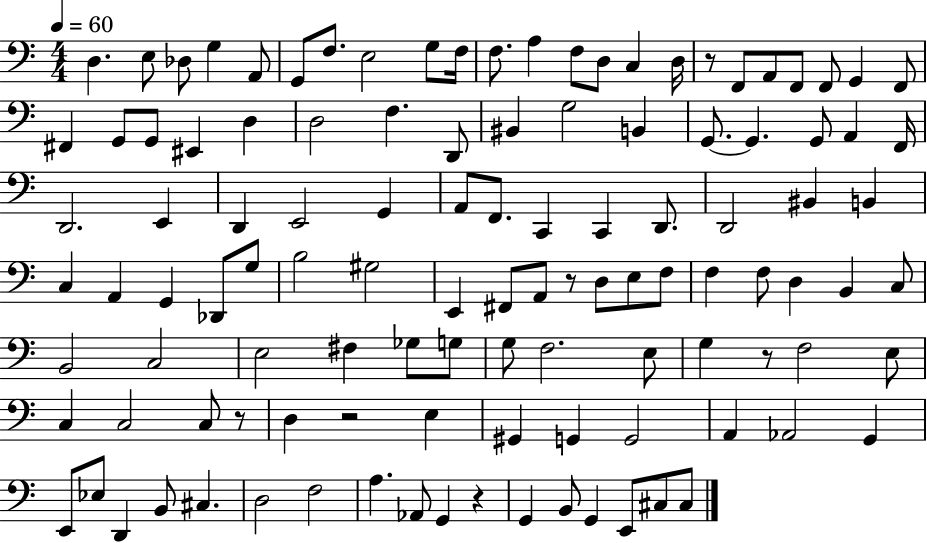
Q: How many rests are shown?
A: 6